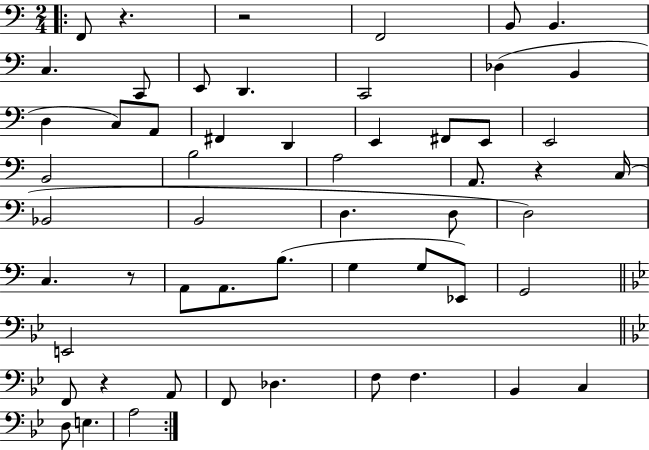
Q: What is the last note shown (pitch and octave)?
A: A3